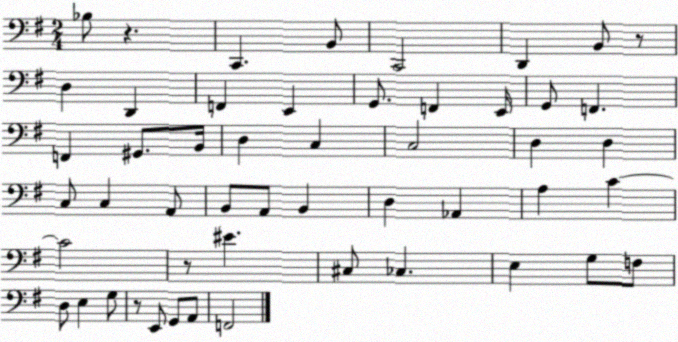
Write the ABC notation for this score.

X:1
T:
M:2/4
L:1/8
K:G clef=bass
_B, z3 | C,,3 B,, | C,,4 | D,,2 B,, z |
D,2 D,,2 | =F,,2 E,,2 | G,,3/2 =F,,2 E,,/2 | G,, =F,,3 |
=F,,2 ^G,,3/2 B,,/2 | D,2 C,2 | C,4 | D,2 D,2 |
C, C,2 A,, | B,, A,, B,,2 | D,2 _A,,2 | A,2 C2- |
C4 | z ^E3 | ^C, _C,3 | E,2 G, =F, |
D, E,2 G, | z E,, G,, A,, | =F,,4 |]